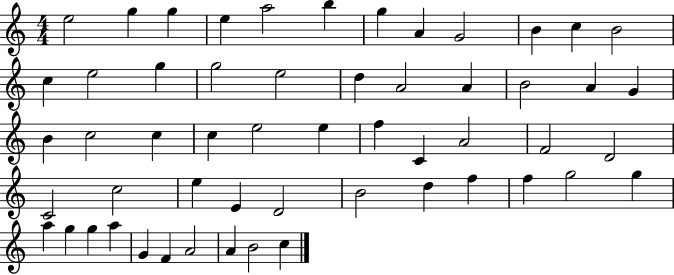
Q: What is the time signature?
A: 4/4